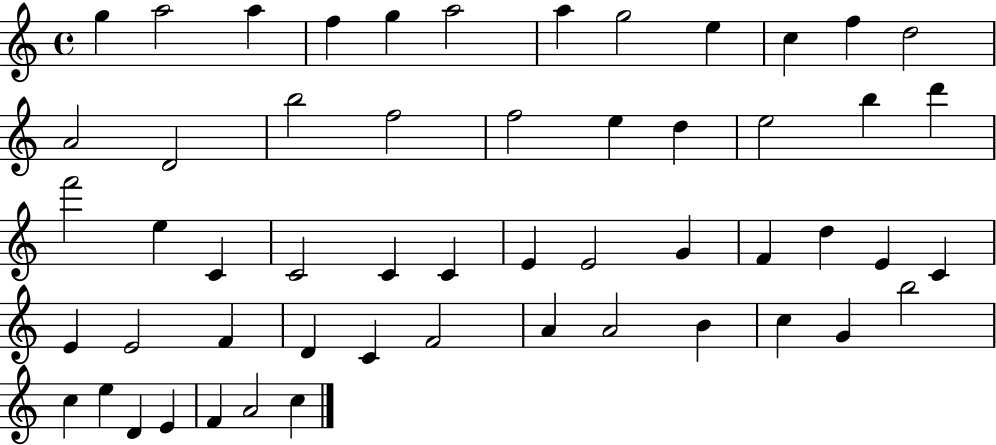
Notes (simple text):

G5/q A5/h A5/q F5/q G5/q A5/h A5/q G5/h E5/q C5/q F5/q D5/h A4/h D4/h B5/h F5/h F5/h E5/q D5/q E5/h B5/q D6/q F6/h E5/q C4/q C4/h C4/q C4/q E4/q E4/h G4/q F4/q D5/q E4/q C4/q E4/q E4/h F4/q D4/q C4/q F4/h A4/q A4/h B4/q C5/q G4/q B5/h C5/q E5/q D4/q E4/q F4/q A4/h C5/q